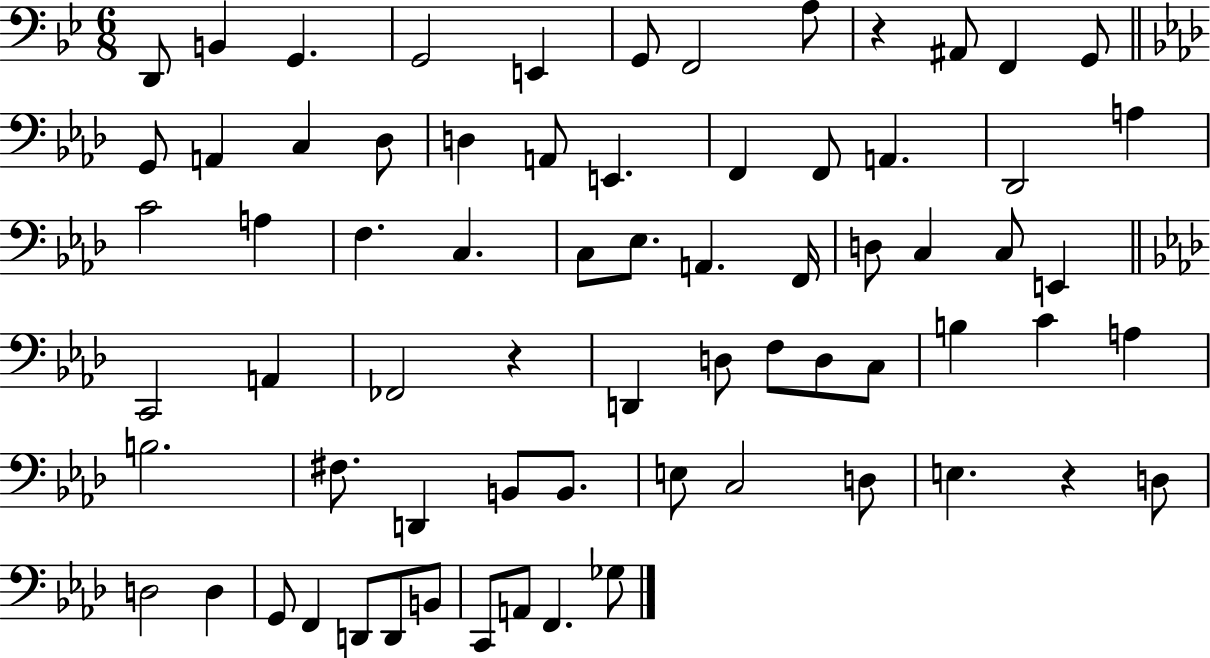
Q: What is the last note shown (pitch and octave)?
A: Gb3